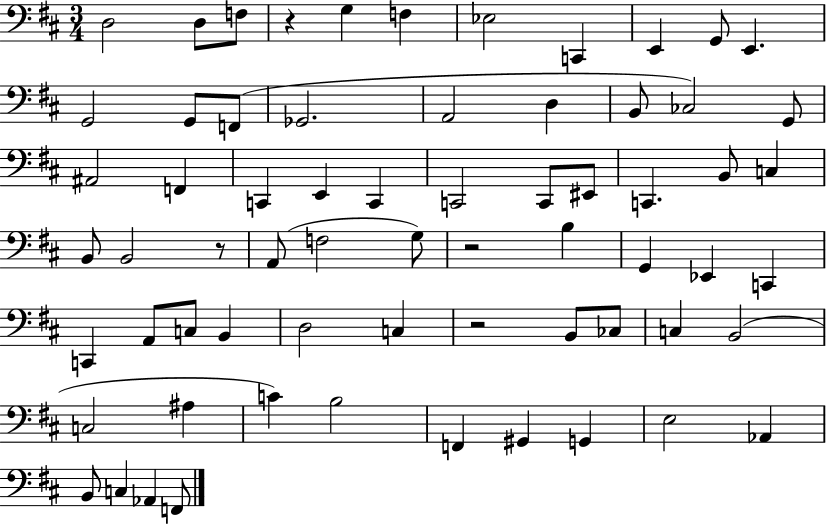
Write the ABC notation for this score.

X:1
T:
M:3/4
L:1/8
K:D clef=bass
D,4 D, =F, | z2 G,2 =F,2 | _E,4 =C,,2 | E,,2 G,, E,,3 |
G,,4 G,, (=F,, | _G,,6 | A,,4 D,2 | B,, _C,4) G,, |
^A,,4 =F,,2 | =C,,2 E,,2 =C,,2 | =C,,4 =C,, ^E,, | =C,,3 B,, =C,2 |
B,, B,,4 z | (A,, =F,4 G,) | z4 B,2 | G,,2 _E,,2 =C,,2 |
=C,,2 A,, =C, B,,2 | D,4 =C,2 | z4 B,, _C, | =C,2 (B,,4 |
=C,4 ^A,2 | =C2) B,4 | =F,,2 ^G,,2 =G,,2 | E,4 _A,,2 |
B,, =C,2 _A,,2 =F,, |]